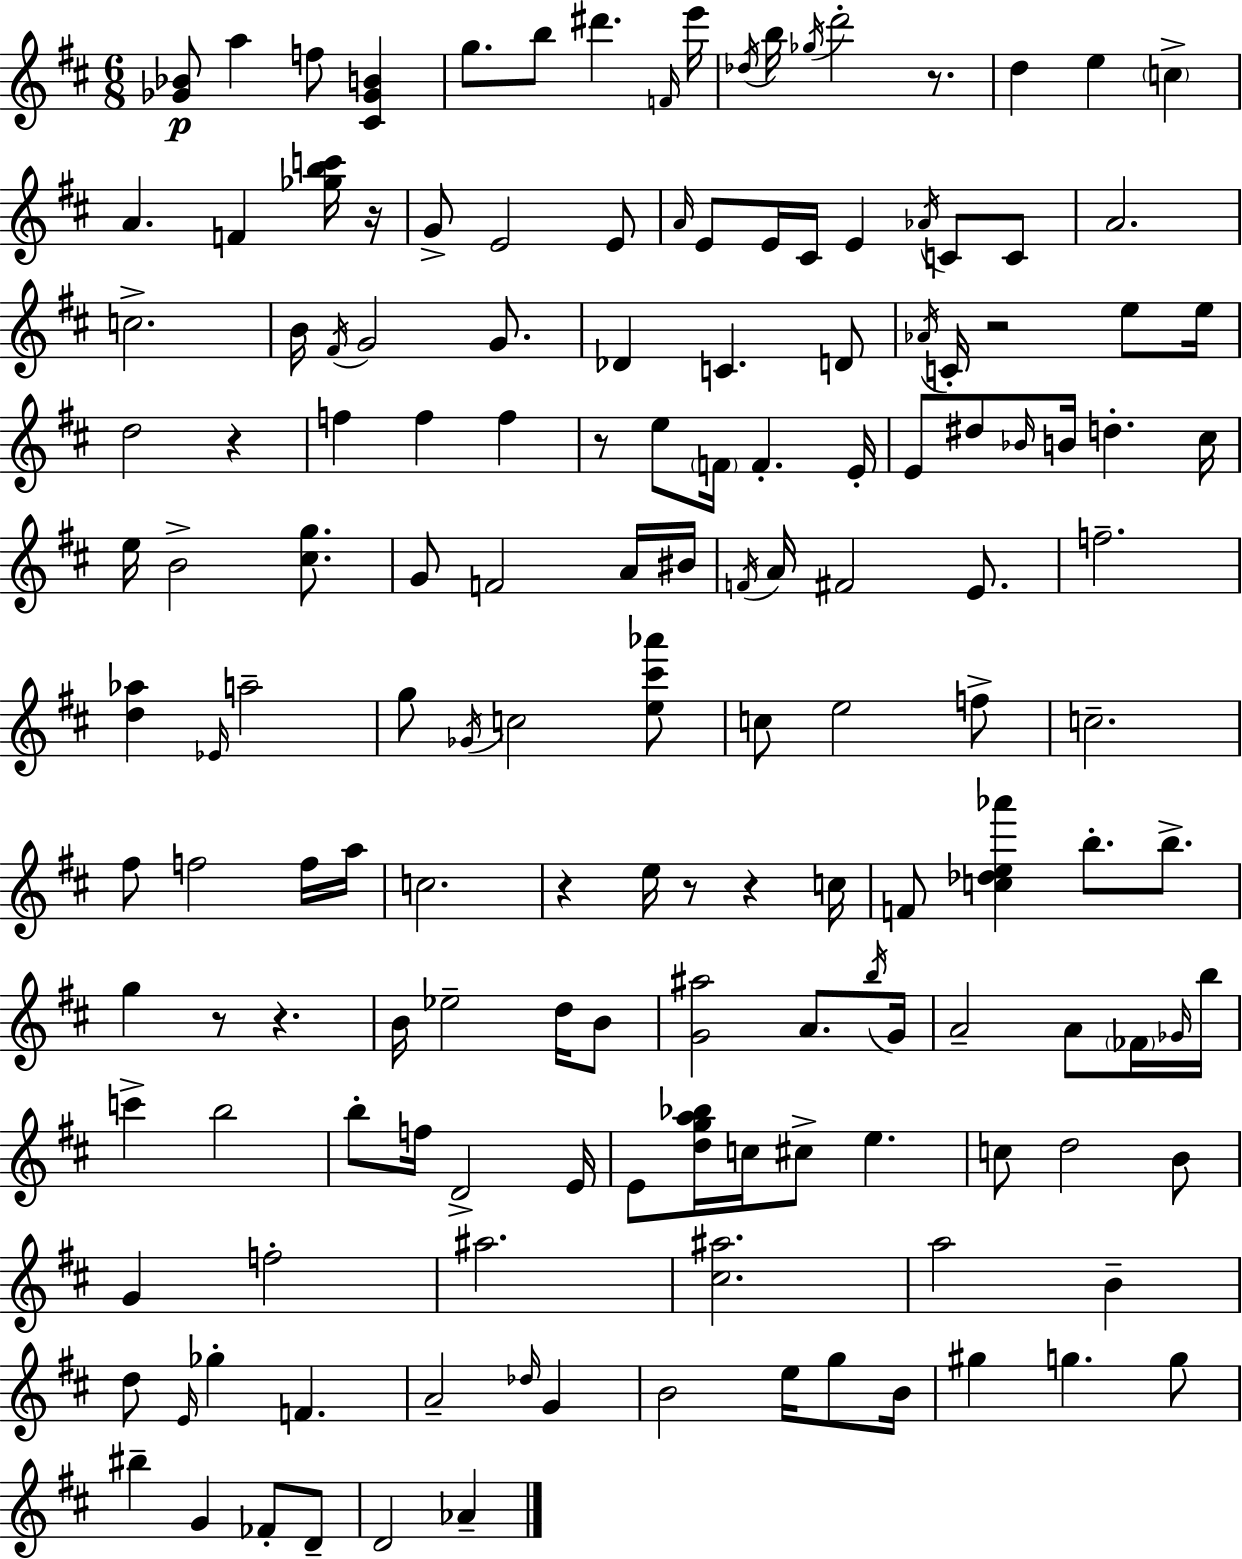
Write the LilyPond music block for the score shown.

{
  \clef treble
  \numericTimeSignature
  \time 6/8
  \key d \major
  <ges' bes'>8\p a''4 f''8 <cis' ges' b'>4 | g''8. b''8 dis'''4. \grace { f'16 } e'''16 | \acciaccatura { des''16 } b''16 \acciaccatura { ges''16 } d'''2-. r8. | d''4 e''4 \parenthesize c''4-> | \break a'4. f'4 <ges'' b'' c'''>16 r16 | g'8-> e'2 e'8 | \grace { a'16 } e'8 e'16 cis'16 e'4 \acciaccatura { aes'16 } c'8 c'8 | a'2. | \break c''2.-> | b'16 \acciaccatura { fis'16 } g'2 g'8. | des'4 c'4. d'8 | \acciaccatura { aes'16 } c'16-. r2 e''8 e''16 | \break d''2 r4 | f''4 f''4 f''4 | r8 e''8 \parenthesize f'16 f'4.-. e'16-. | e'8 dis''8 \grace { bes'16 } b'16 d''4.-. cis''16 | \break e''16 b'2-> <cis'' g''>8. | g'8 f'2 a'16 bis'16 | \acciaccatura { f'16 } a'16 fis'2 e'8. | f''2.-- | \break <d'' aes''>4 \grace { ees'16 } a''2-- | g''8 \acciaccatura { ges'16 } c''2 <e'' cis''' aes'''>8 | c''8 e''2 f''8-> | c''2.-- | \break fis''8 f''2 f''16 a''16 | c''2. | r4 e''16 r8 r4 c''16 | f'8 <c'' des'' e'' aes'''>4 b''8.-. b''8.-> | \break g''4 r8 r4. | b'16 ees''2-- d''16 b'8 | <g' ais''>2 a'8. \acciaccatura { b''16 } g'16 | a'2-- a'8 \parenthesize fes'16 \grace { ges'16 } b''16 | \break c'''4-> b''2 | b''8-. f''16 d'2-> e'16 | e'8 <d'' g'' a'' bes''>16 c''16 cis''8-> e''4. | c''8 d''2 b'8 | \break g'4 f''2-. | ais''2. | <cis'' ais''>2. | a''2 b'4-- | \break d''8 \grace { e'16 } ges''4-. f'4. | a'2-- \grace { des''16 } g'4 | b'2 e''16 g''8 b'16 | gis''4 g''4. g''8 | \break bis''4-- g'4 fes'8-. d'8-- | d'2 aes'4-- | \bar "|."
}